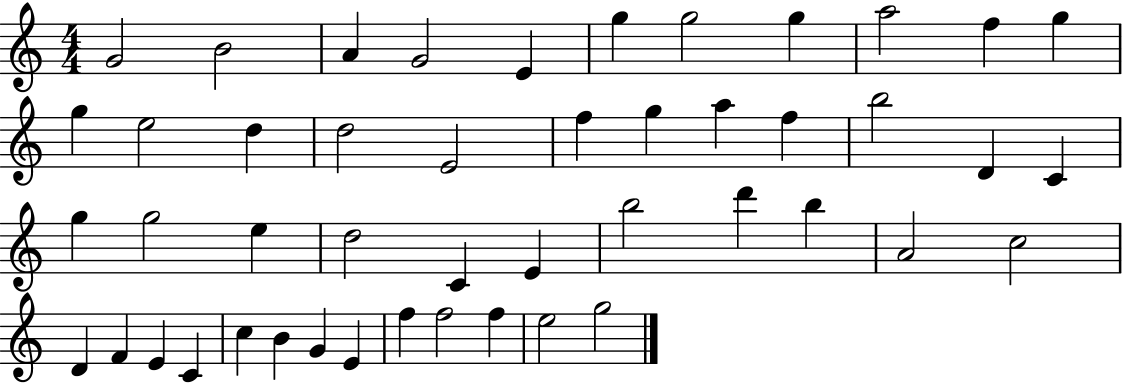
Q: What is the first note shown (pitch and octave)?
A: G4